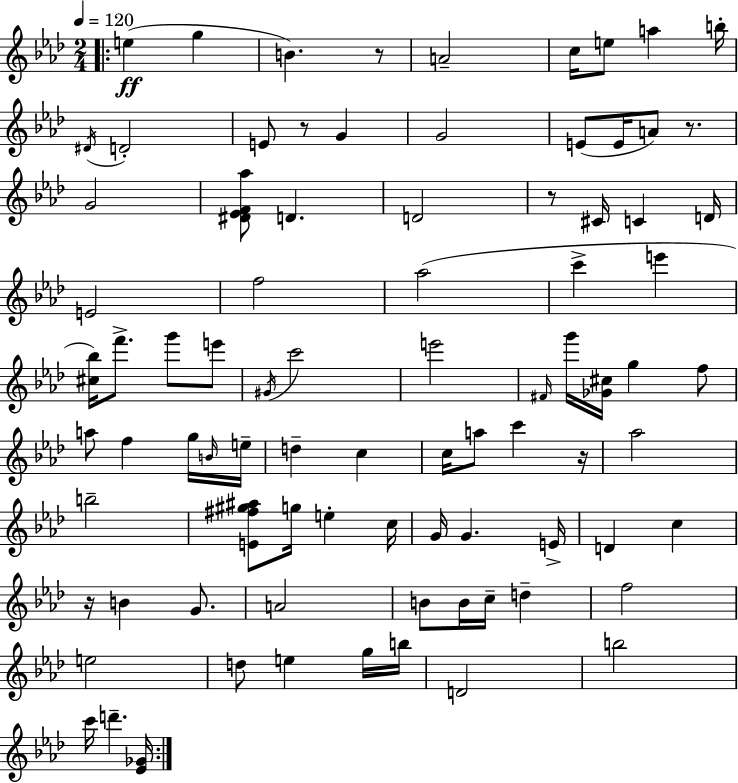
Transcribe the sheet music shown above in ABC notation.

X:1
T:
M:2/4
L:1/8
Q:1/4=120
K:Ab
|: (!ff!=e2 g2 | =B3) z | !tenuto!=A4 | c/2 =e =a2 .=b/2 |
{/^D/2} .=D4 | =E z G2 | G4 | (=E =E/2 =A) z3/2 |
G4 | [^DEFa] =D3 | =D4 | z ^C/2 =C2 =D/2 |
=E4 | f4 | (a4 | !accent!c'2 =e'2 |
[^cb]/2) !accent!f'3/2 g' =e' | {/^G/2} c'4 | =e'4 | {^F/2} g'/2 [_G^c]/2 =g2 =f |
=a f2 g/2 {=B/2} !tenuto!=e/2 | !tenuto!=d2 c2 | c/2 =a c'2 z/2 | a4 |
!tenuto!=b4 | [=E^f^g^a] =g/2 .=e2 c/2 | G/2 G3 !accent!=E/2 | =D2 c2 |
z/2 =B2 G3/2 | =A4 | =B =B/2 !tenuto!c/2 !tenuto!=d2 | f4 |
=e4 | =d =e2 g/2 =b/2 | =D4 | =b4 |
c'/2 !tenuto!=d'3 [E_G]/2 :|